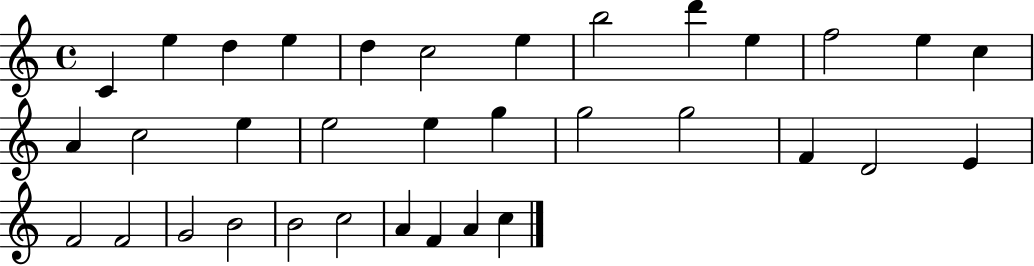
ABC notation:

X:1
T:
M:C
L:1/8
K:C
C2 e2 d2 e2 | d2 c4 e2 | b4 d'2 e2 | f4 e2 c2 |
A2 c4 e2 | e4 e2 g2 | g4 g4 | F2 D4 E2 |
F4 F4 | G4 B4 | B4 c4 | A2 F2 A2 c2 |]